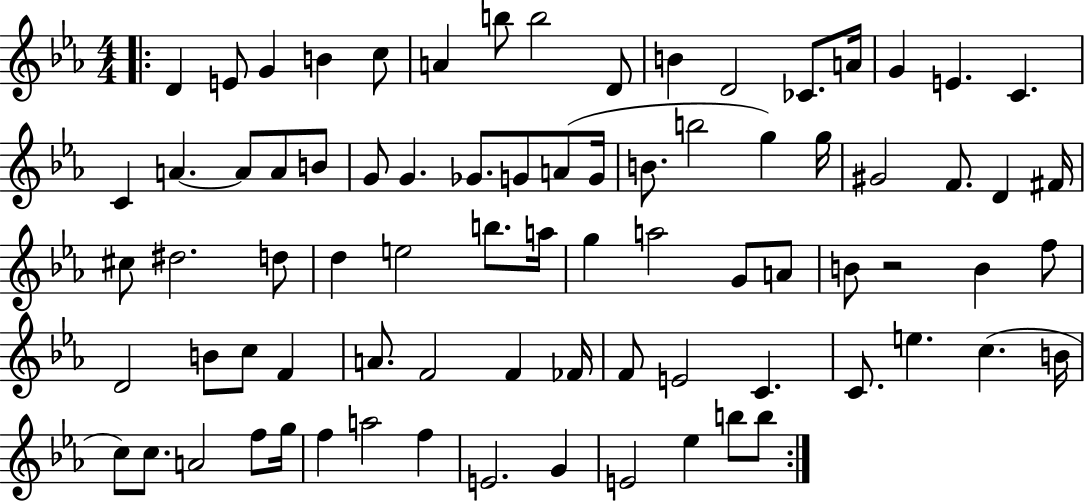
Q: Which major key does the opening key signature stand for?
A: Eb major